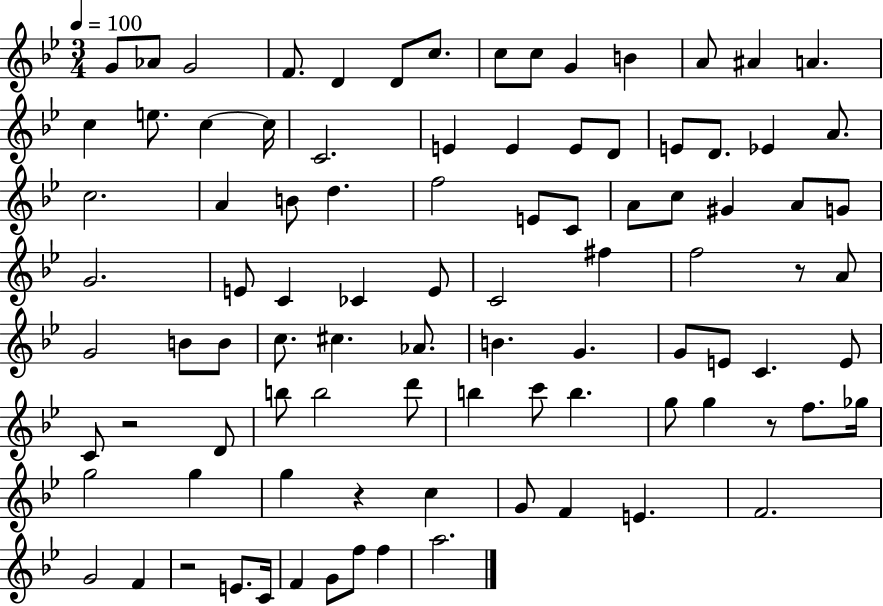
G4/e Ab4/e G4/h F4/e. D4/q D4/e C5/e. C5/e C5/e G4/q B4/q A4/e A#4/q A4/q. C5/q E5/e. C5/q C5/s C4/h. E4/q E4/q E4/e D4/e E4/e D4/e. Eb4/q A4/e. C5/h. A4/q B4/e D5/q. F5/h E4/e C4/e A4/e C5/e G#4/q A4/e G4/e G4/h. E4/e C4/q Cb4/q E4/e C4/h F#5/q F5/h R/e A4/e G4/h B4/e B4/e C5/e. C#5/q. Ab4/e. B4/q. G4/q. G4/e E4/e C4/q. E4/e C4/e R/h D4/e B5/e B5/h D6/e B5/q C6/e B5/q. G5/e G5/q R/e F5/e. Gb5/s G5/h G5/q G5/q R/q C5/q G4/e F4/q E4/q. F4/h. G4/h F4/q R/h E4/e. C4/s F4/q G4/e F5/e F5/q A5/h.